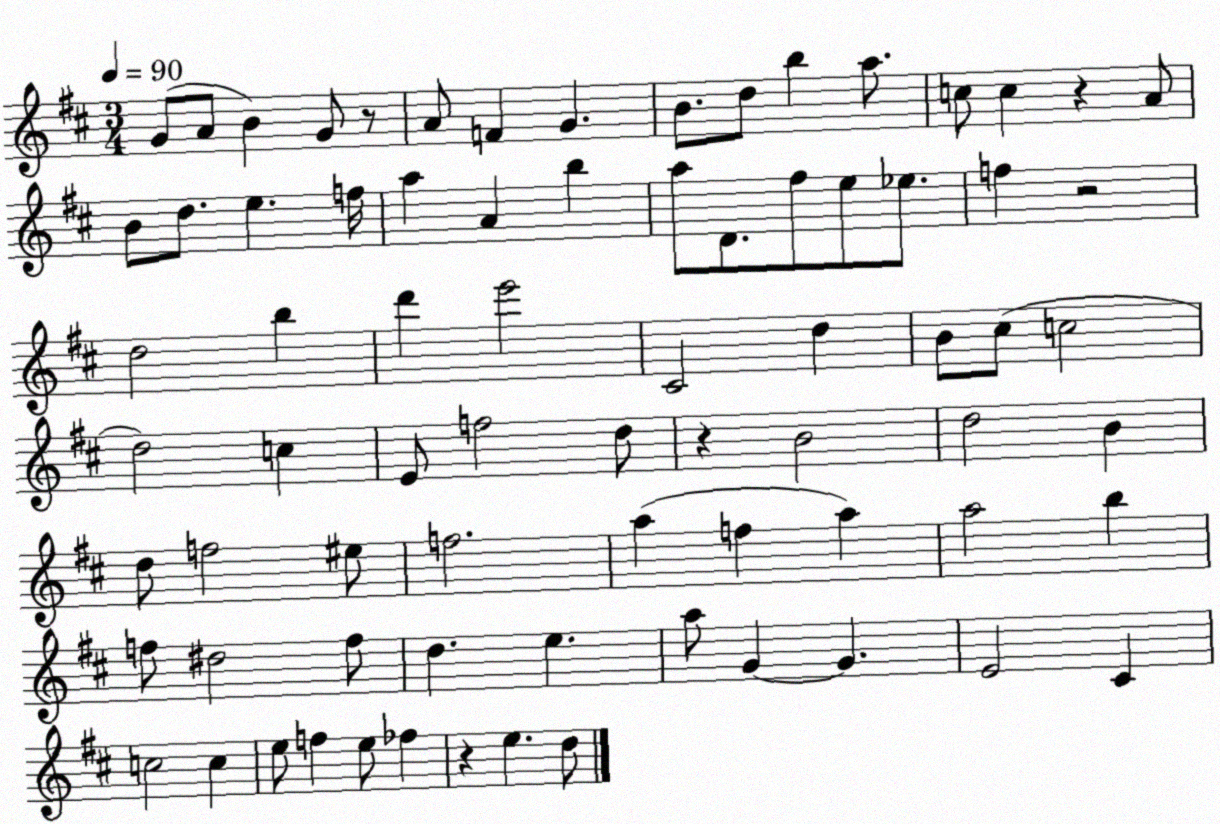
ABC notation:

X:1
T:
M:3/4
L:1/8
Q:1/4=90
K:D
(G A B2) G z | A =F2 G3 | B3/2 d b2 a3/2 | =c =c2 z2 A |
B d3/2 e3 =f/2 | a2 A2 b2 | a D3/2 f e _e3/2 | =f2 z4 |
d4 b2 | d'2 e'4 | C4 d2 | B (c =c4 |
d4) =c2 | E =f4 d | z2 B4 | d4 B2 |
d =f4 ^e | =f6 | (a2 =f2 a2) | a4 b2 |
=f ^d4 =f | d3 e3 | a G2- G3 | E4 C2 |
=c4 =c2 | e =f2 e _f2 | z2 e3 d |]